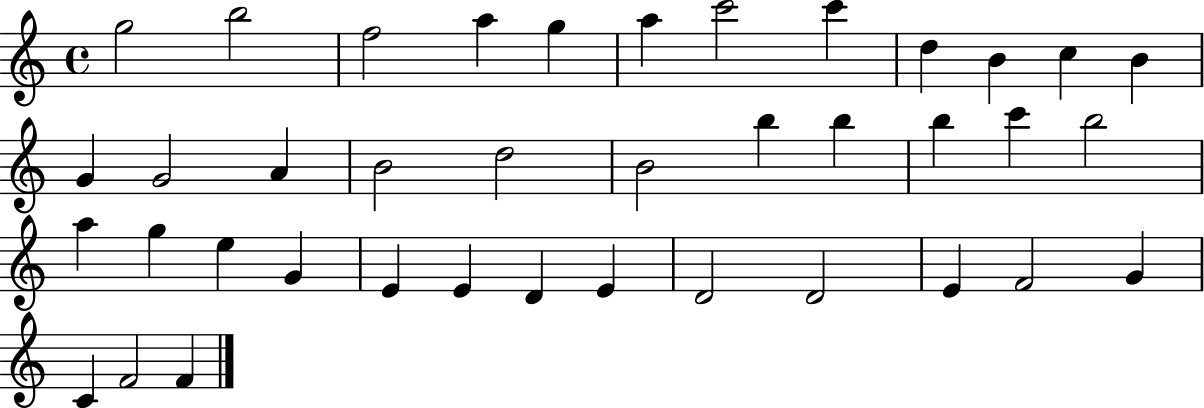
{
  \clef treble
  \time 4/4
  \defaultTimeSignature
  \key c \major
  g''2 b''2 | f''2 a''4 g''4 | a''4 c'''2 c'''4 | d''4 b'4 c''4 b'4 | \break g'4 g'2 a'4 | b'2 d''2 | b'2 b''4 b''4 | b''4 c'''4 b''2 | \break a''4 g''4 e''4 g'4 | e'4 e'4 d'4 e'4 | d'2 d'2 | e'4 f'2 g'4 | \break c'4 f'2 f'4 | \bar "|."
}